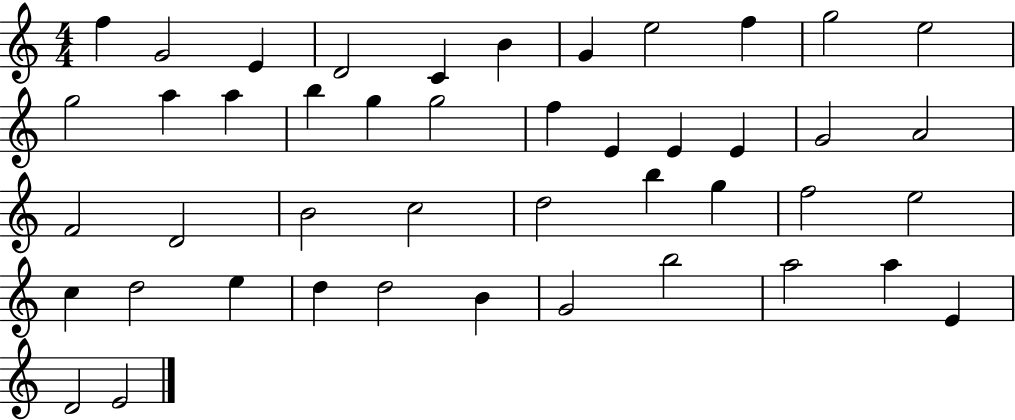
F5/q G4/h E4/q D4/h C4/q B4/q G4/q E5/h F5/q G5/h E5/h G5/h A5/q A5/q B5/q G5/q G5/h F5/q E4/q E4/q E4/q G4/h A4/h F4/h D4/h B4/h C5/h D5/h B5/q G5/q F5/h E5/h C5/q D5/h E5/q D5/q D5/h B4/q G4/h B5/h A5/h A5/q E4/q D4/h E4/h